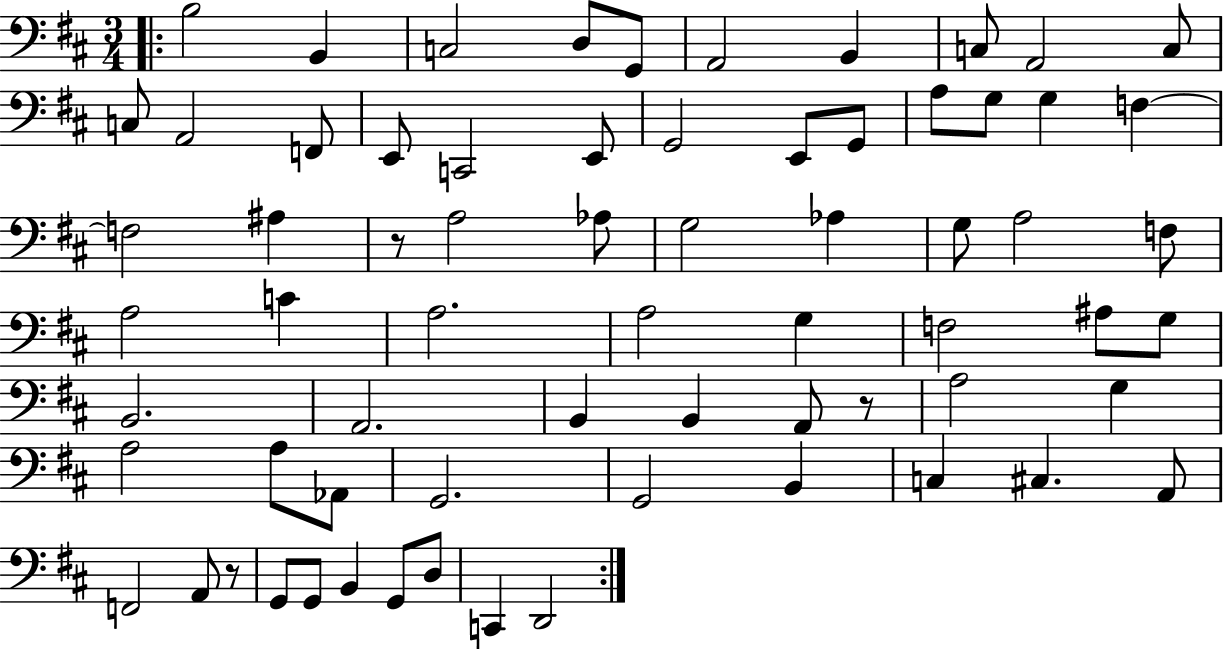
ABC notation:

X:1
T:
M:3/4
L:1/8
K:D clef=bass
|: B,4 B,,2 | =C,4 D, G,, | A,,4 B,,2 | =C, A,,4 =C, |
=C, A,,4 =F,, | E,, =C,,4 E,, | G,,4 E,, G,, | A, G, G,2 =F,2- |
=F,4 ^A,2 | z A,4 _A, | G,4 _A,2 | G, A,4 =F, |
A,4 =C2 | A,6 | A,4 G,2 | =F,4 ^A, G, |
B,,6 | A,,6 | B,,2 B,,2 A,, z | A,4 G,2 |
A,4 A, _A,, | G,,6 | G,,4 B,,2 | =C,2 ^C,3 A,, |
=F,,4 A,, z | G,, G,, B,,2 G,, D, | =C,,2 D,,4 :|